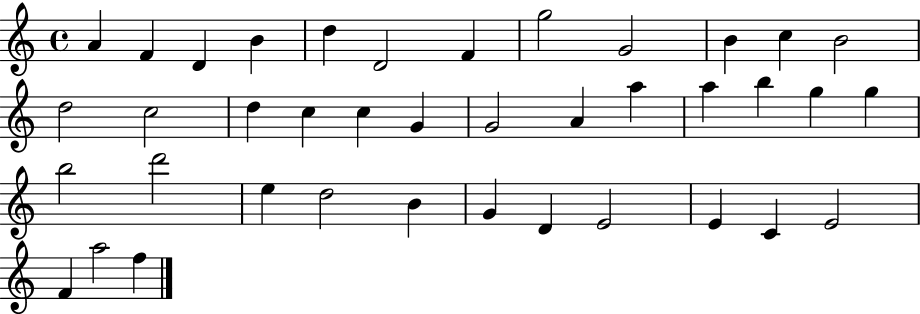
A4/q F4/q D4/q B4/q D5/q D4/h F4/q G5/h G4/h B4/q C5/q B4/h D5/h C5/h D5/q C5/q C5/q G4/q G4/h A4/q A5/q A5/q B5/q G5/q G5/q B5/h D6/h E5/q D5/h B4/q G4/q D4/q E4/h E4/q C4/q E4/h F4/q A5/h F5/q